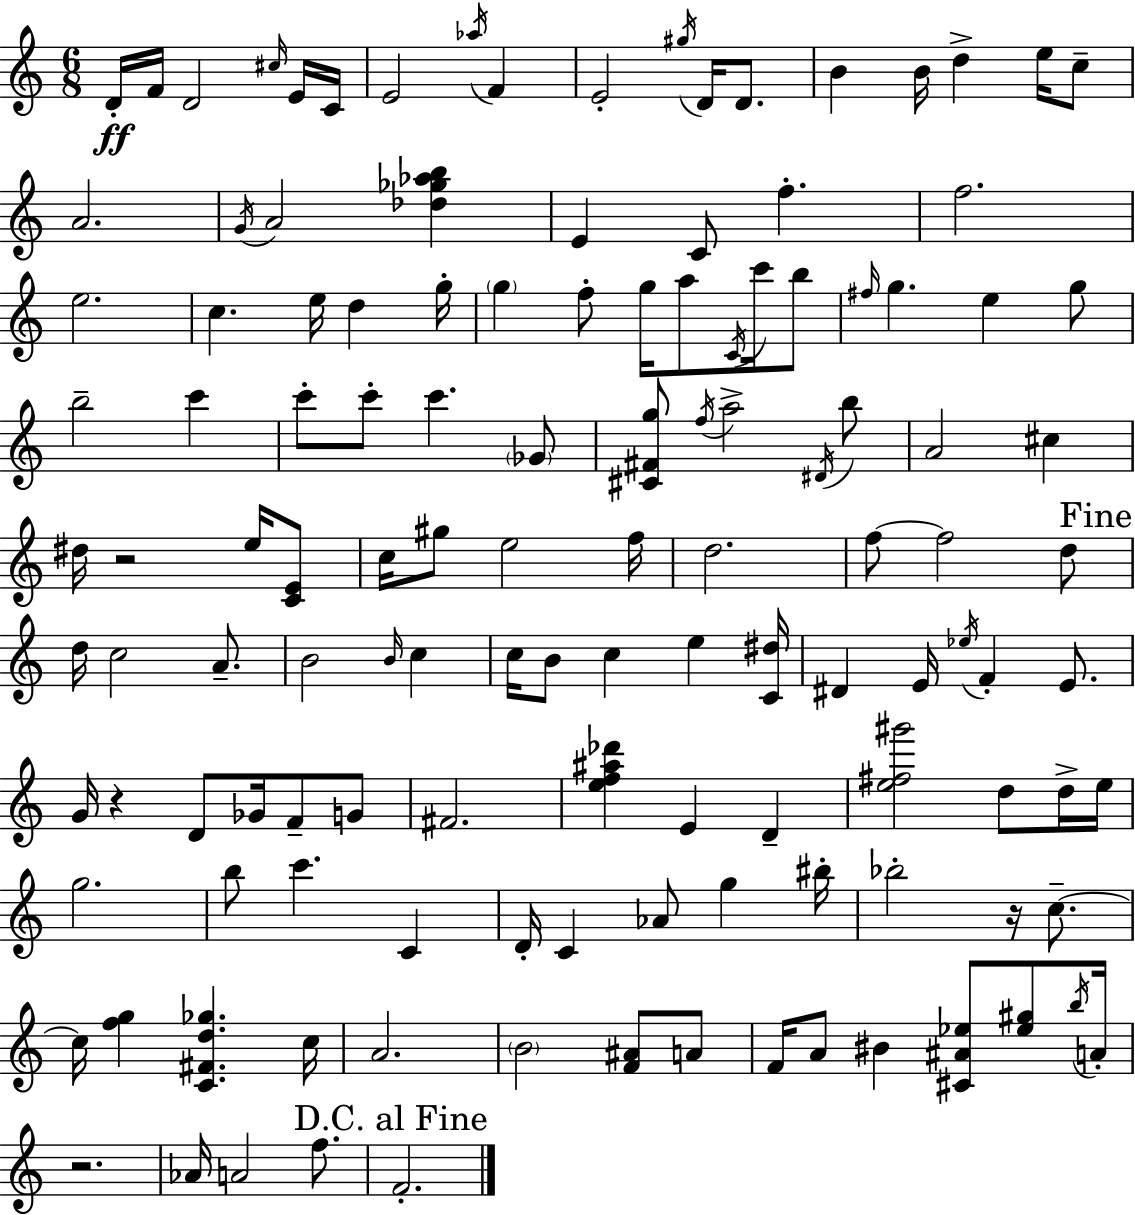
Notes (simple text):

D4/s F4/s D4/h {C#5/s} E4/s C4/s E4/h {Ab5/s} F4/q E4/h {G#5/s} D4/s D4/e. B4/q B4/s D5/q E5/s C5/e A4/h. {G4/s} A4/h [Db5,Gb5,Ab5,B5]/q E4/q C4/e F5/q. F5/h. E5/h. C5/q. E5/s D5/q G5/s G5/q F5/e G5/s A5/e {C4/s} C6/s B5/e {F#5/s} G5/q. E5/q G5/e B5/h C6/q C6/e C6/e C6/q. Gb4/e [C#4,F#4,G5]/e {F5/s} A5/h {D#4/s} B5/e A4/h C#5/q D#5/s R/h E5/s [C4,E4]/e C5/s G#5/e E5/h F5/s D5/h. F5/e F5/h D5/e D5/s C5/h A4/e. B4/h {B4/s} C5/q C5/s B4/e C5/q E5/q [C4,D#5]/s D#4/q E4/s {Eb5/s} F4/q E4/e. G4/s R/q D4/e Gb4/s F4/e G4/e F#4/h. [E5,F5,A#5,Db6]/q E4/q D4/q [E5,F#5,G#6]/h D5/e D5/s E5/s G5/h. B5/e C6/q. C4/q D4/s C4/q Ab4/e G5/q B#5/s Bb5/h R/s C5/e. C5/s [F5,G5]/q [C4,F#4,D5,Gb5]/q. C5/s A4/h. B4/h [F4,A#4]/e A4/e F4/s A4/e B#4/q [C#4,A#4,Eb5]/e [Eb5,G#5]/e {B5/s} A4/s R/h. Ab4/s A4/h F5/e. F4/h.